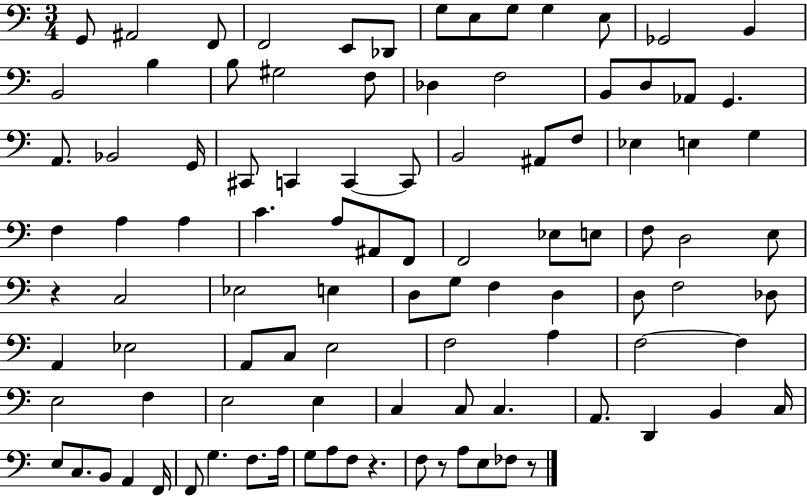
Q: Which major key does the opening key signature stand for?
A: C major